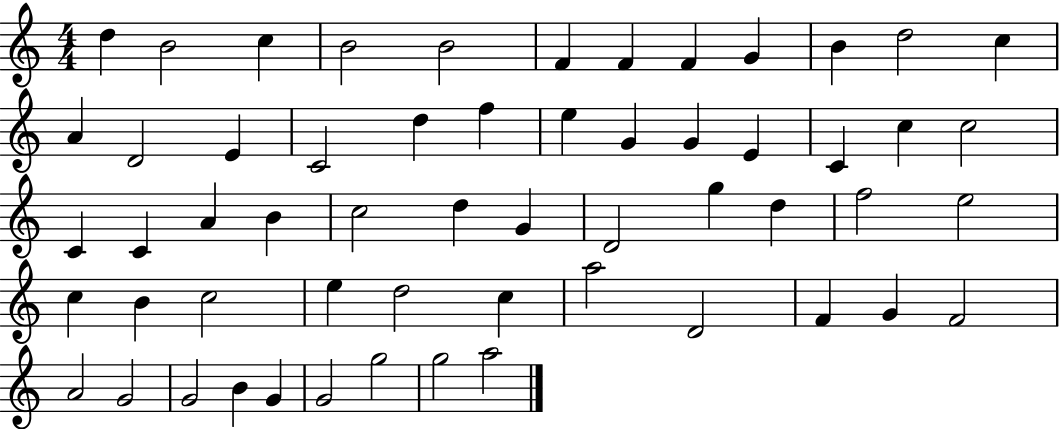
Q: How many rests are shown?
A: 0